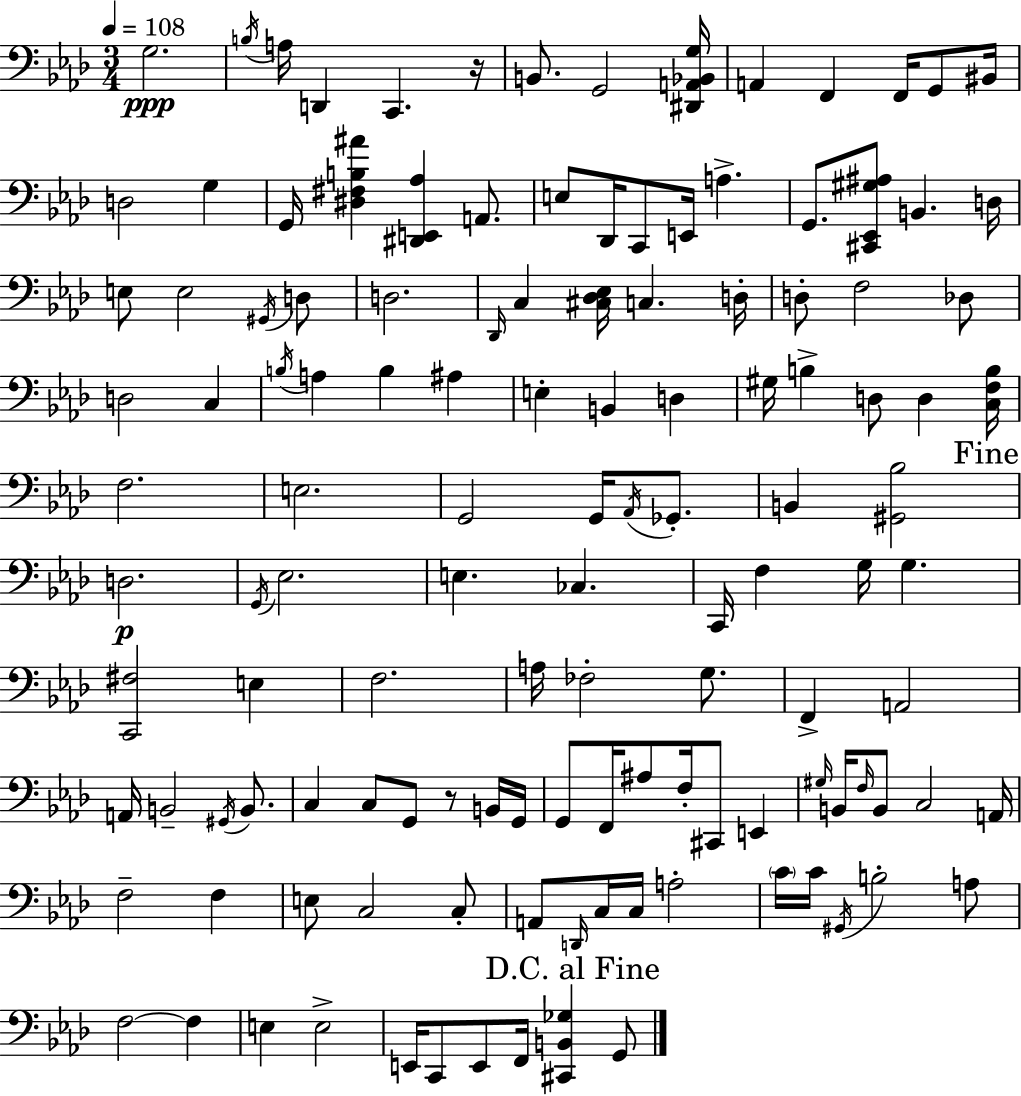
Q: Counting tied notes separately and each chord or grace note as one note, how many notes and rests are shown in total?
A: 128